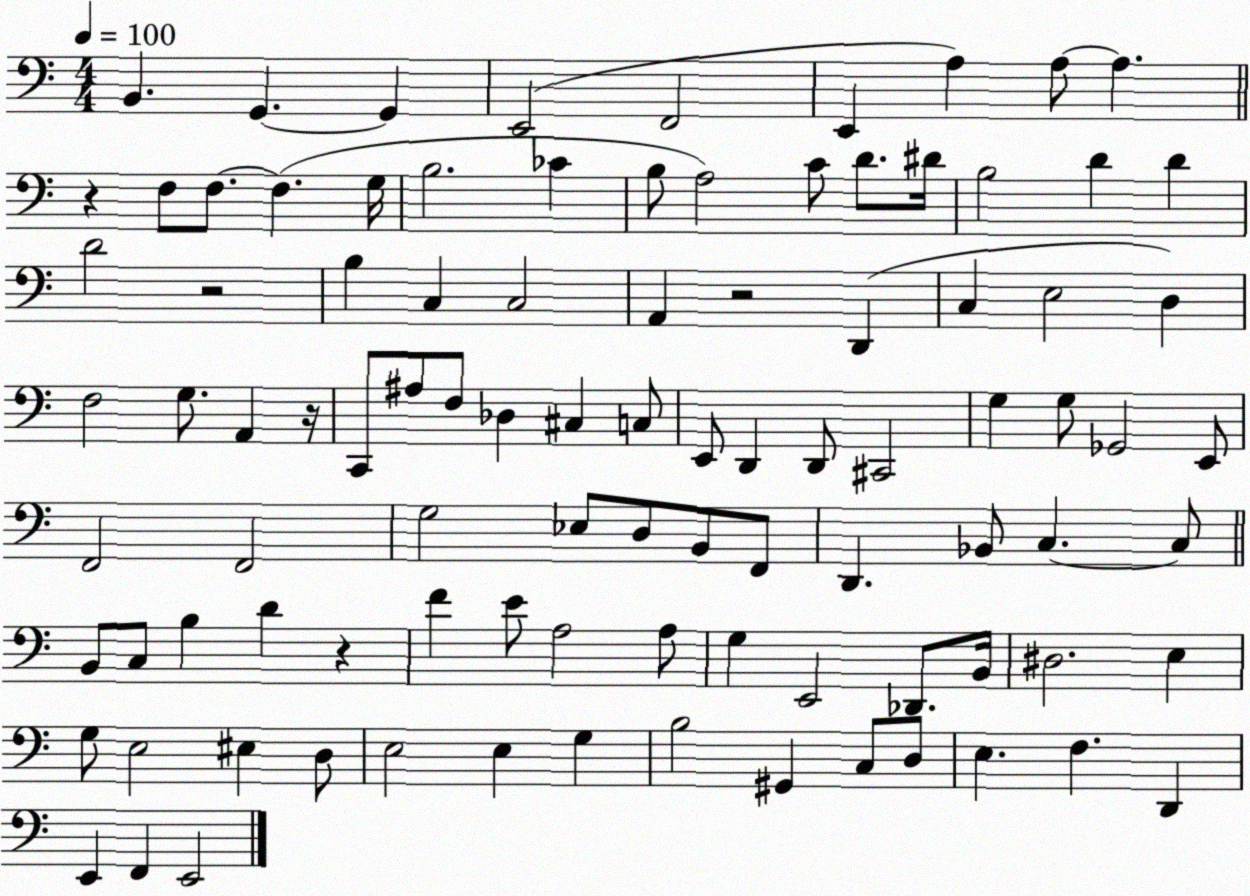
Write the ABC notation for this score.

X:1
T:
M:4/4
L:1/8
Q:1/4=100
K:C clef=bass
B,,3 G,,3- G,,2 | (E,,4 F,,4 | E,,2 A,2) A,- A,3 ||
K:C clef=bass
z2 F, F,3/2- (F,3 G,/2 | B,6 _C2 | B, A,4) C D3/2 ^D/2 | B,4 D2 D2 |
D4 z4 | B,2 C,2 C,4 | A,,2 z4 (D,,2 | C,2 E,4 D,2) |
F,4 G,3/2 A,,2 z/2 | C,, ^A, F, _D,2 ^C,2 =C, | E,, D,,2 D,, ^C,,4 | G,2 G, _G,,4 E,, |
F,,4 F,,4 | G,4 _E, D, B,, F,, | D,,3 _B,, C,3- C, ||
K:C clef=bass
B,, C, B,2 D2 z2 | F2 E A,4 A, | G,2 E,,4 _D,,3/2 B,,/2 | ^D,6 E,2 |
G, E,4 ^E,2 D, | E,4 E,2 G,2 | B,4 ^G,,2 C, D, | E,3 F,3 D,,2 |
E,,2 F,,2 E,,4 |]